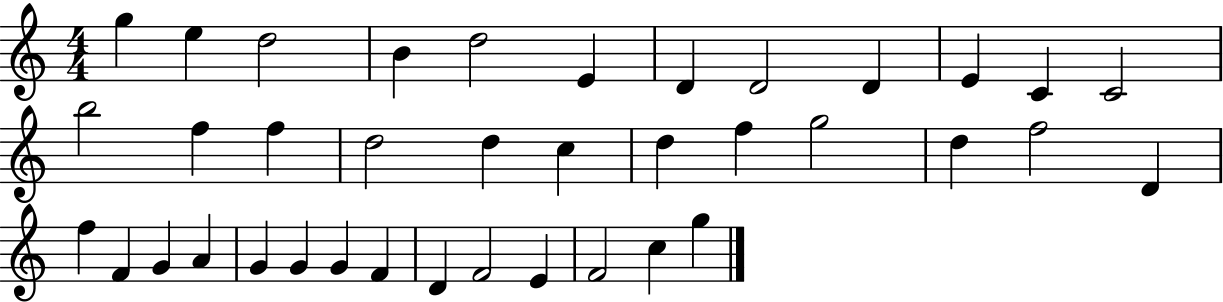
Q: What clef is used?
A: treble